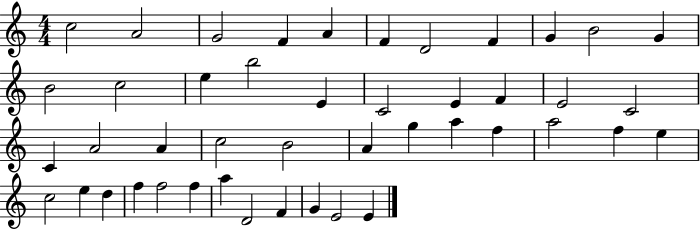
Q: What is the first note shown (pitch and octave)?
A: C5